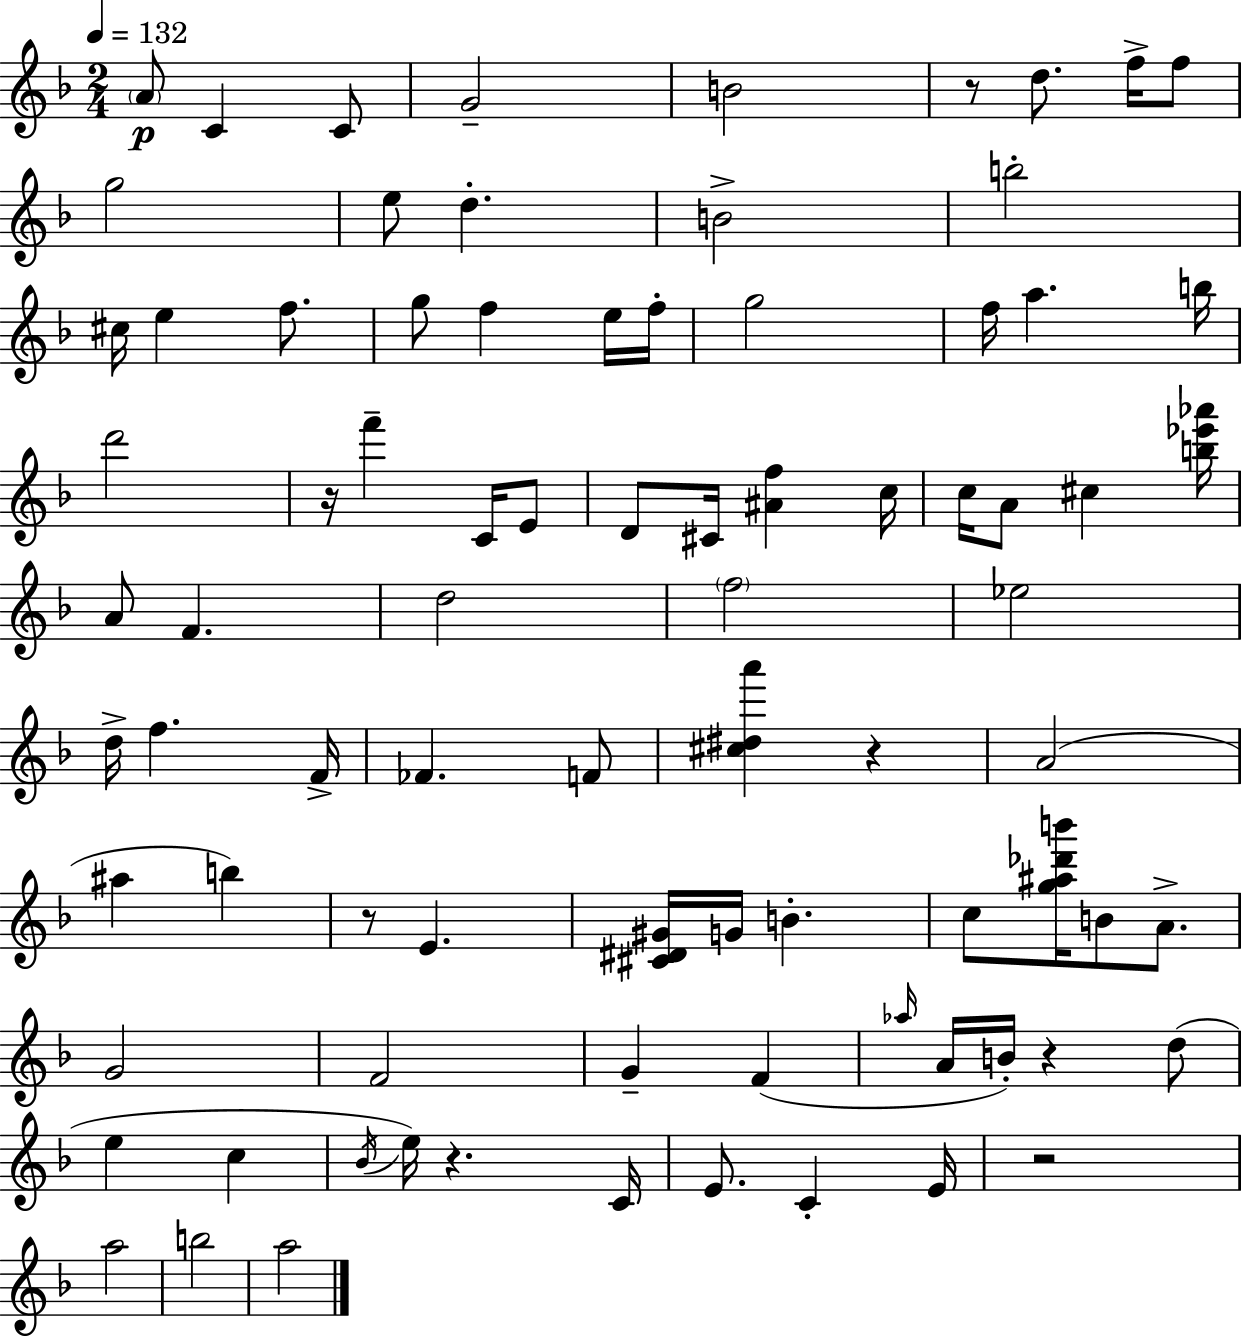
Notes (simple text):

A4/e C4/q C4/e G4/h B4/h R/e D5/e. F5/s F5/e G5/h E5/e D5/q. B4/h B5/h C#5/s E5/q F5/e. G5/e F5/q E5/s F5/s G5/h F5/s A5/q. B5/s D6/h R/s F6/q C4/s E4/e D4/e C#4/s [A#4,F5]/q C5/s C5/s A4/e C#5/q [B5,Eb6,Ab6]/s A4/e F4/q. D5/h F5/h Eb5/h D5/s F5/q. F4/s Fb4/q. F4/e [C#5,D#5,A6]/q R/q A4/h A#5/q B5/q R/e E4/q. [C#4,D#4,G#4]/s G4/s B4/q. C5/e [G5,A#5,Db6,B6]/s B4/e A4/e. G4/h F4/h G4/q F4/q {Ab5/s} A4/s B4/s R/q D5/e E5/q C5/q {Bb4/s} E5/s R/q. C4/s E4/e. C4/q E4/s R/h A5/h B5/h A5/h